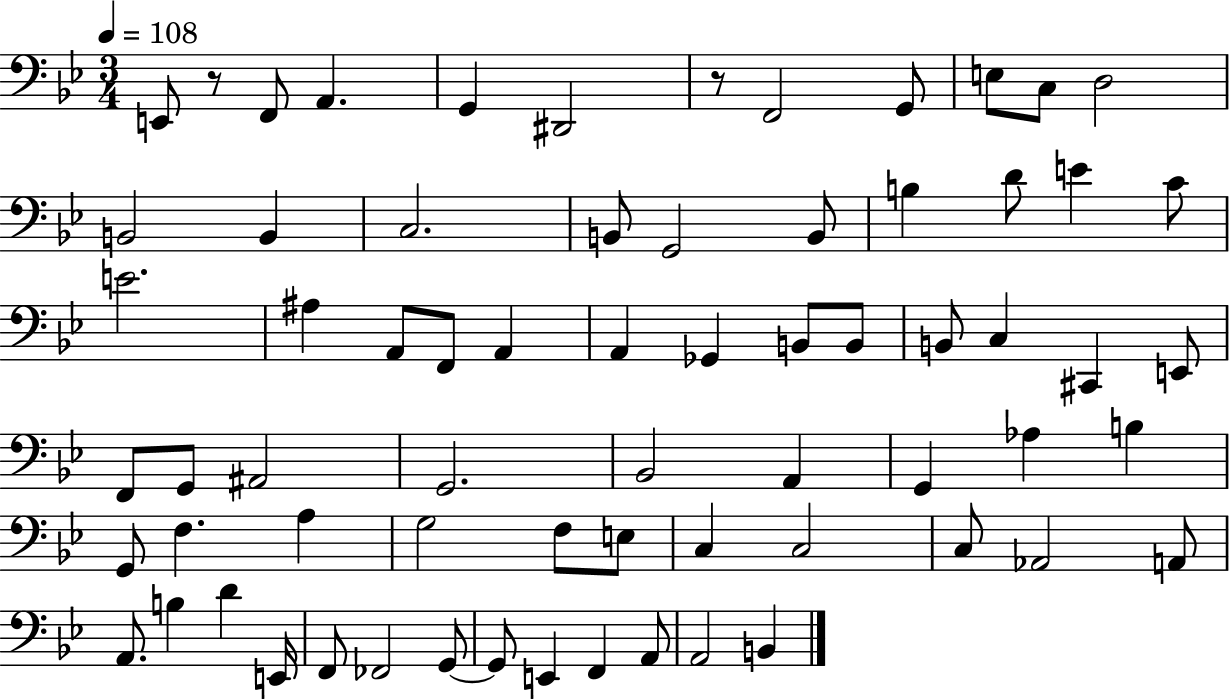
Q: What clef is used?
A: bass